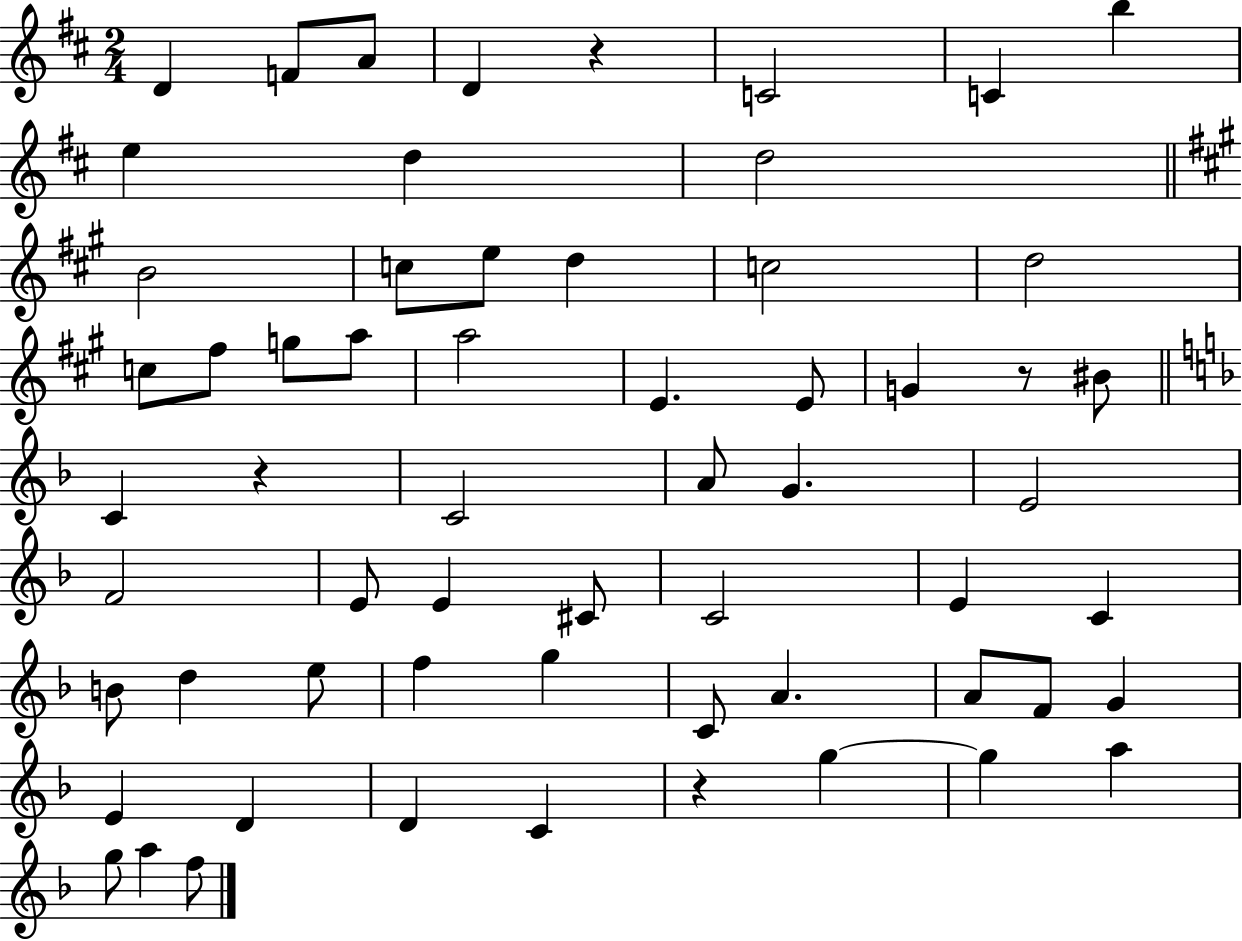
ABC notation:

X:1
T:
M:2/4
L:1/8
K:D
D2 =F A | D2 z2 | =C4 | =C2 b2 |
e2 d2 | d4 ||
K:A
B4 | =c e d2 | =c4 | d4 |
=c f =g a | a4 | E3 E | =G2 z ^B ||
K:F
C2 z2 | C4 | A G3 | E4 |
F4 | E E2 ^C | C4 | E2 C2 |
=B d2 e | f2 g2 | C A3 | A F G2 |
E2 D2 | D2 C2 | z2 g2- | g2 a2 |
g a2 f |]